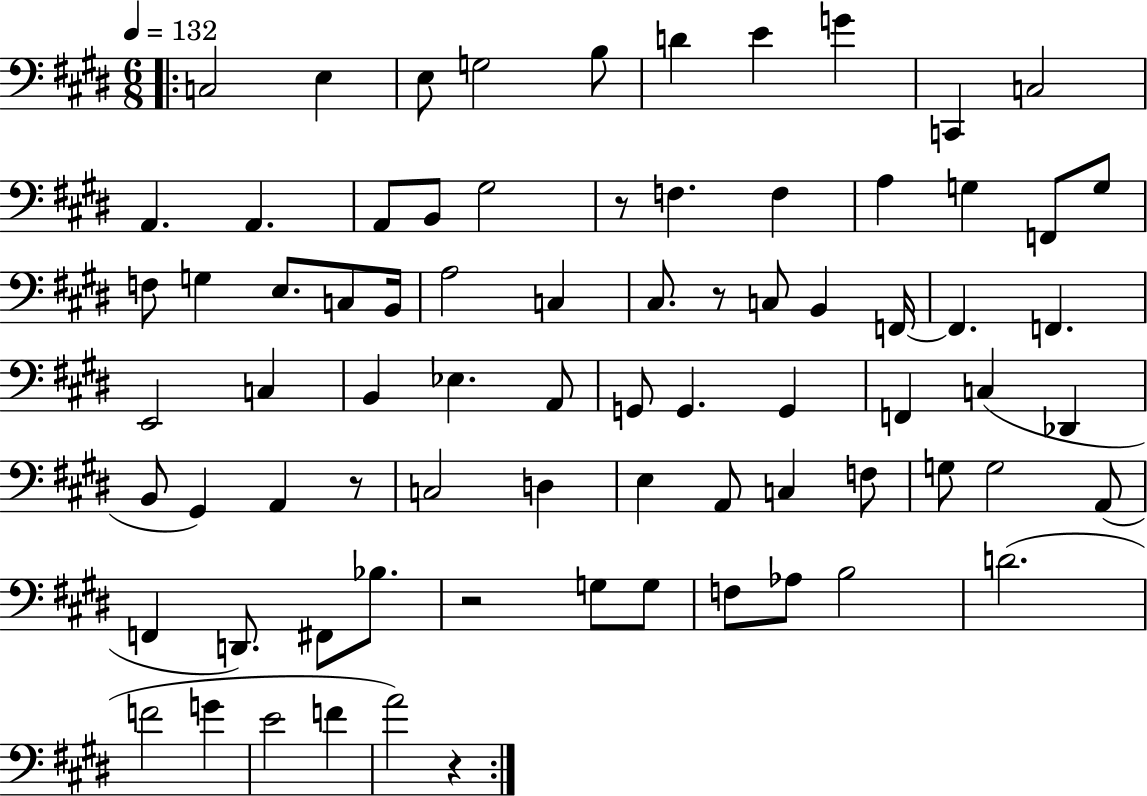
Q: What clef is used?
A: bass